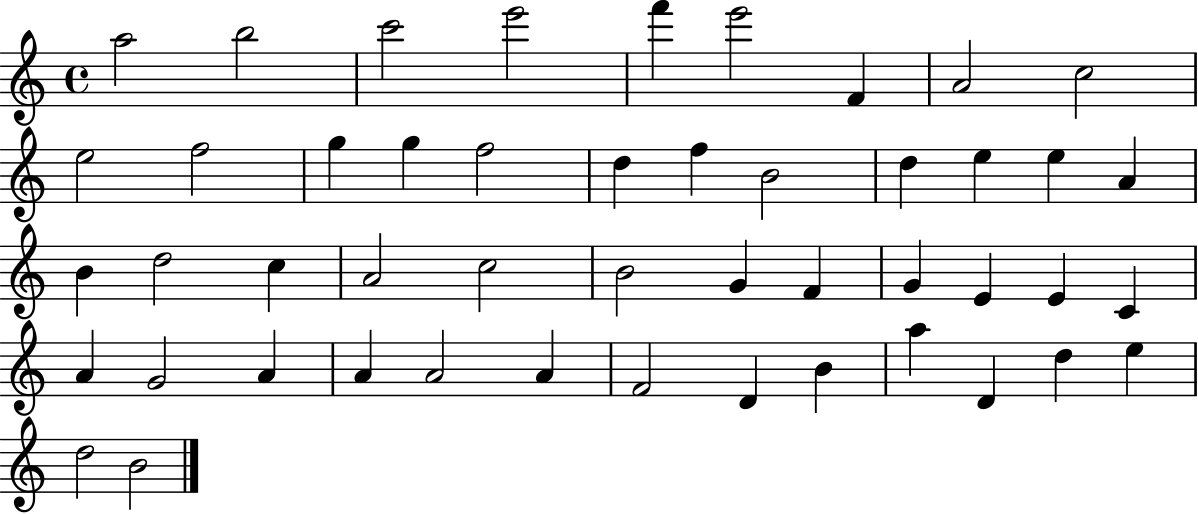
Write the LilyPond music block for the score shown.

{
  \clef treble
  \time 4/4
  \defaultTimeSignature
  \key c \major
  a''2 b''2 | c'''2 e'''2 | f'''4 e'''2 f'4 | a'2 c''2 | \break e''2 f''2 | g''4 g''4 f''2 | d''4 f''4 b'2 | d''4 e''4 e''4 a'4 | \break b'4 d''2 c''4 | a'2 c''2 | b'2 g'4 f'4 | g'4 e'4 e'4 c'4 | \break a'4 g'2 a'4 | a'4 a'2 a'4 | f'2 d'4 b'4 | a''4 d'4 d''4 e''4 | \break d''2 b'2 | \bar "|."
}